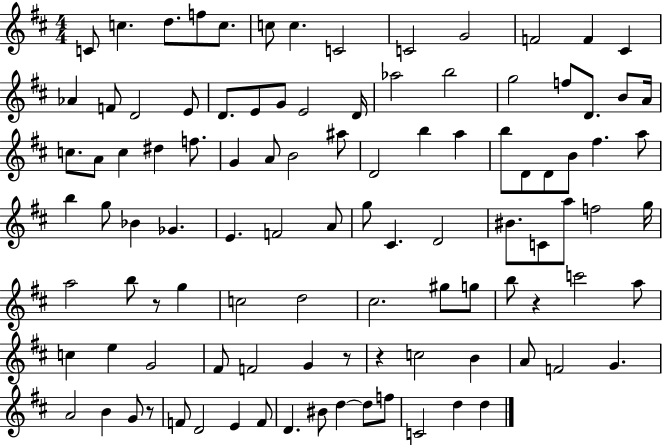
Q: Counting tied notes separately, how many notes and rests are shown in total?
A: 104